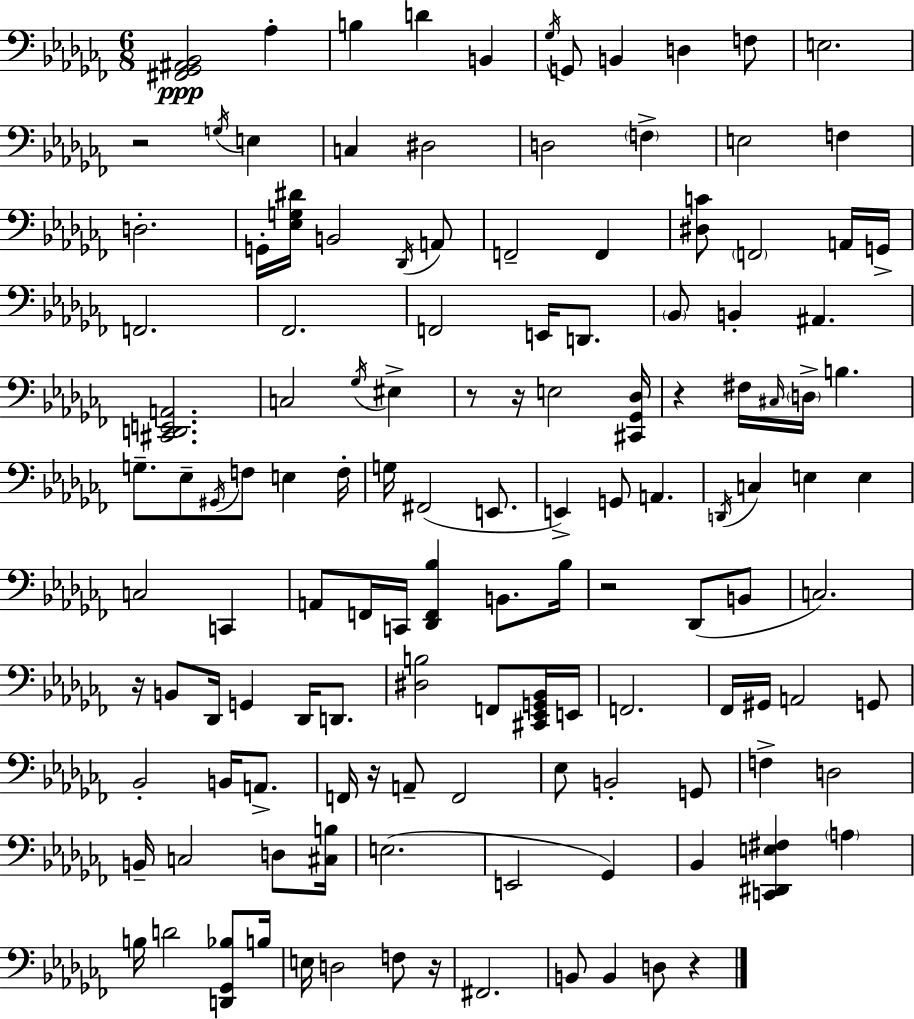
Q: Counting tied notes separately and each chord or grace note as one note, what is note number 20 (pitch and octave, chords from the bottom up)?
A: D3